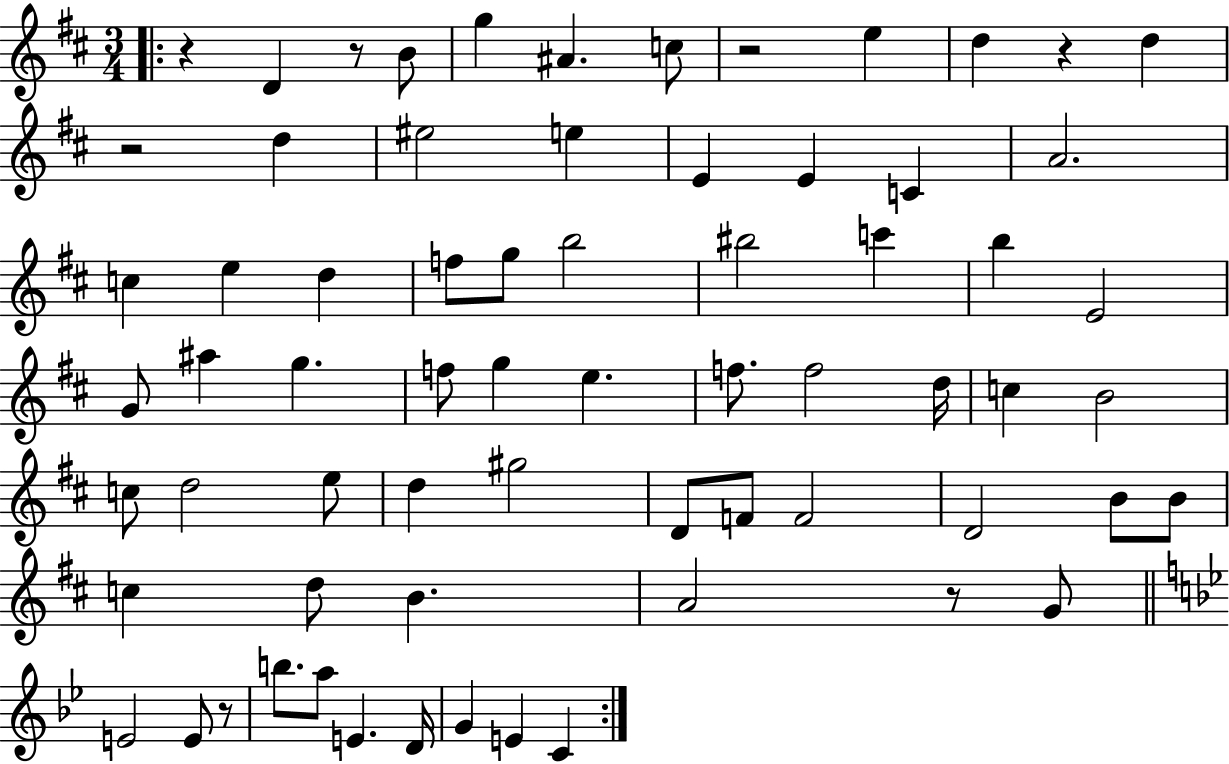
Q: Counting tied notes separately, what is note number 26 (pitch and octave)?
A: G4